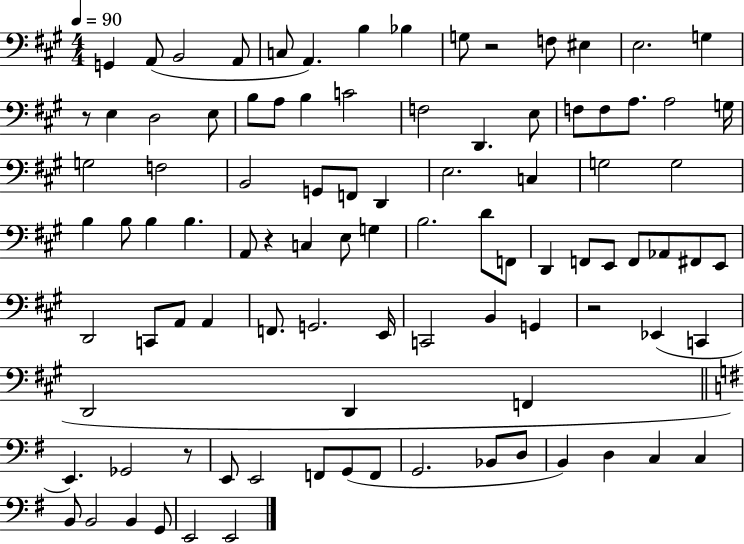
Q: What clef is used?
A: bass